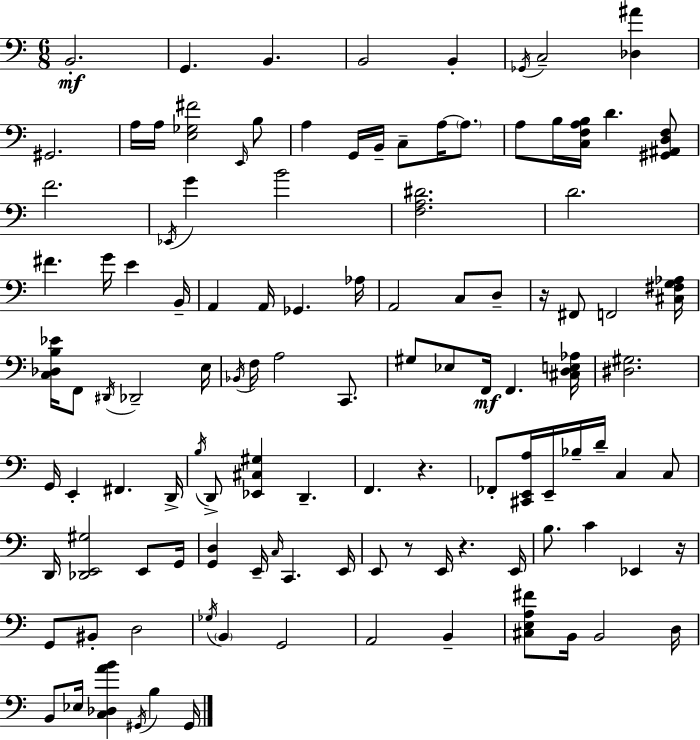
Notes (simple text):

B2/h. G2/q. B2/q. B2/h B2/q {Gb2/s} C3/h [Db3,A#4]/q G#2/h. A3/s A3/s [E3,Gb3,F#4]/h {E2/s} B3/e A3/q G2/s B2/s C3/e A3/s A3/e. A3/e B3/s [C3,F3,A3,B3]/s D4/q. [G#2,A#2,D3,F3]/e F4/h. {Eb2/s} G4/q B4/h [F3,A3,D#4]/h. D4/h. F#4/q. G4/s E4/q B2/s A2/q A2/s Gb2/q. Ab3/s A2/h C3/e D3/e R/s F#2/e F2/h [C#3,F#3,G3,Ab3]/s [C3,Db3,B3,Eb4]/s F2/e {D#2/s} Db2/h E3/s {Bb2/s} F3/s A3/h C2/e. G#3/e Eb3/e F2/s F2/q. [C#3,D3,E3,Ab3]/s [D#3,G#3]/h. G2/s E2/q F#2/q. D2/s {B3/s} D2/e [Eb2,C#3,G#3]/q D2/q. F2/q. R/q. Fb2/e [C#2,E2,A3]/s E2/s Bb3/s D4/s C3/q C3/e D2/s [Db2,E2,G#3]/h E2/e G2/s [G2,D3]/q E2/s {C3/s} C2/q. E2/s E2/e R/e E2/s R/q. E2/s B3/e. C4/q Eb2/q R/s G2/e B#2/e D3/h {Gb3/s} B2/q G2/h A2/h B2/q [C#3,E3,A3,F#4]/e B2/s B2/h D3/s B2/e Eb3/s [C3,Db3,A4,B4]/q {G#2/s} B3/q G#2/s